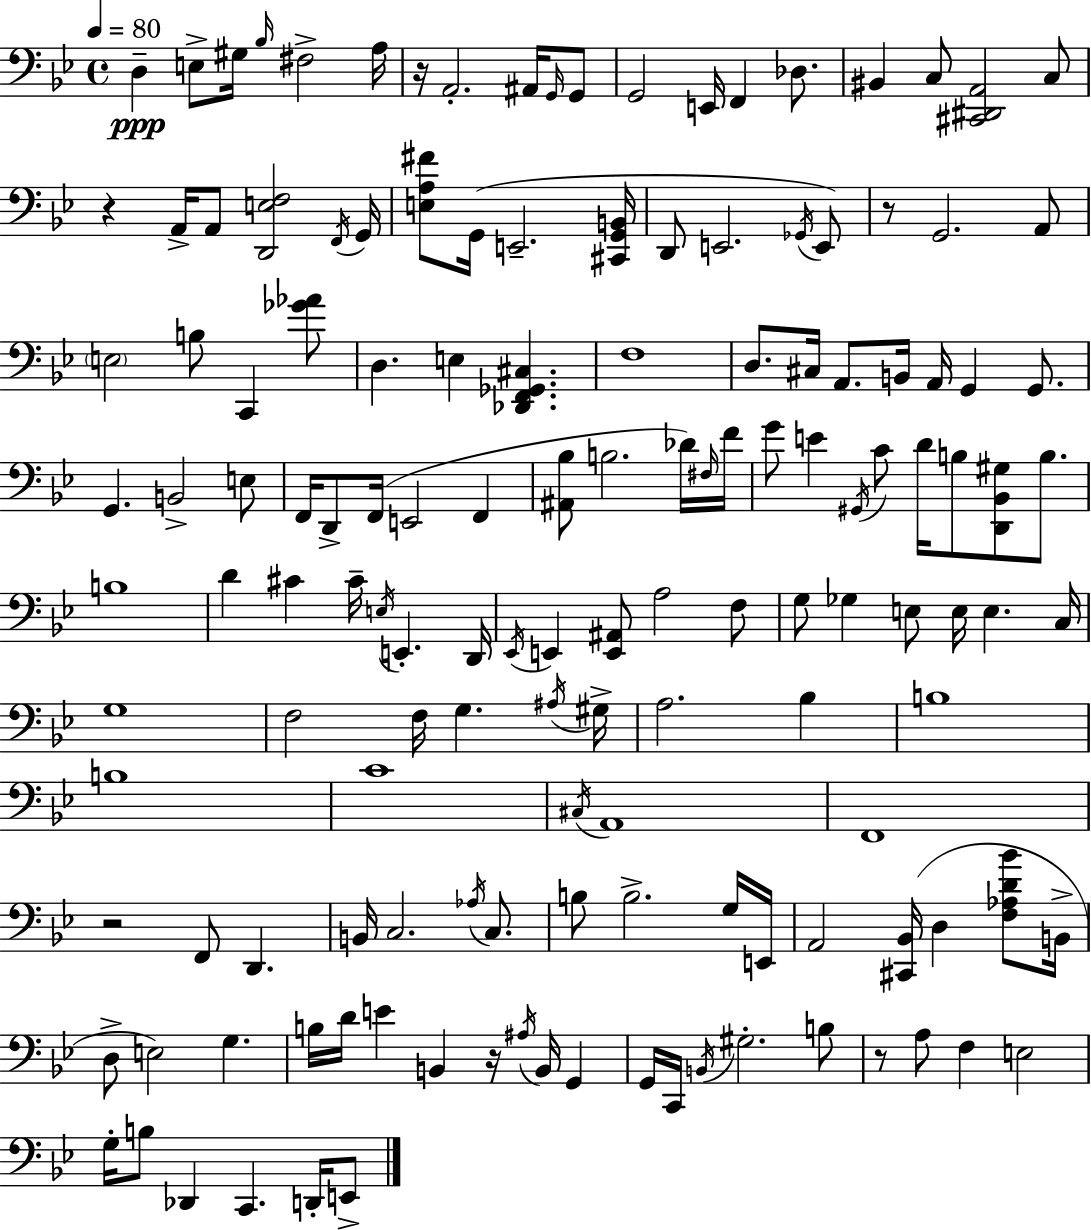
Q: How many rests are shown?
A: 6